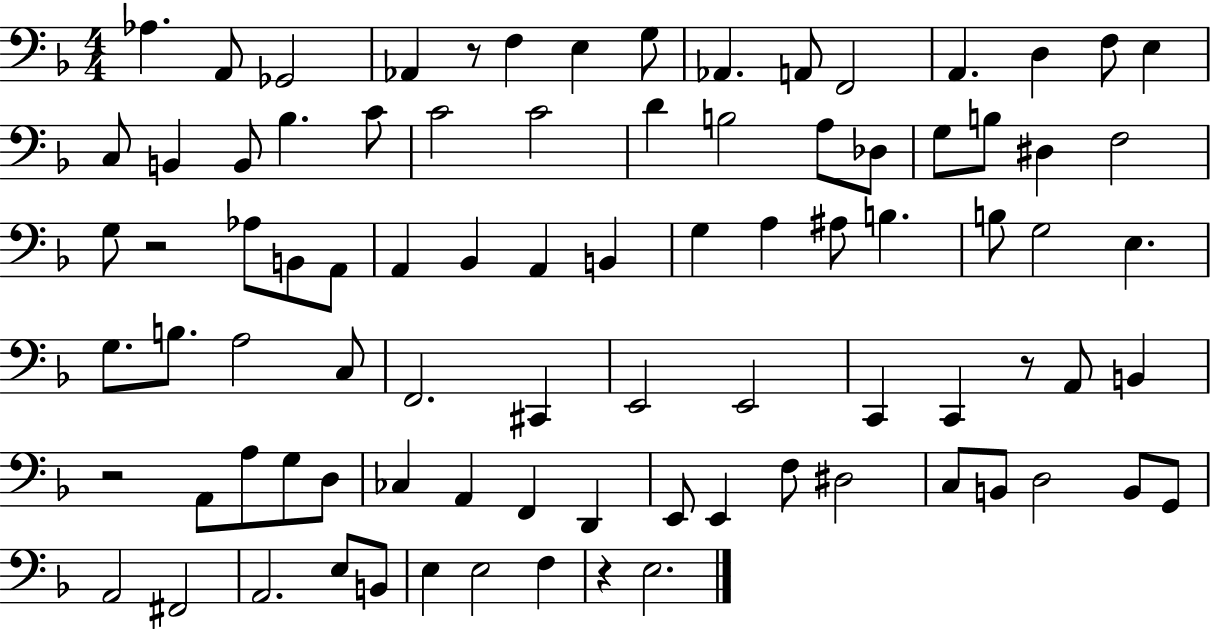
{
  \clef bass
  \numericTimeSignature
  \time 4/4
  \key f \major
  aes4. a,8 ges,2 | aes,4 r8 f4 e4 g8 | aes,4. a,8 f,2 | a,4. d4 f8 e4 | \break c8 b,4 b,8 bes4. c'8 | c'2 c'2 | d'4 b2 a8 des8 | g8 b8 dis4 f2 | \break g8 r2 aes8 b,8 a,8 | a,4 bes,4 a,4 b,4 | g4 a4 ais8 b4. | b8 g2 e4. | \break g8. b8. a2 c8 | f,2. cis,4 | e,2 e,2 | c,4 c,4 r8 a,8 b,4 | \break r2 a,8 a8 g8 d8 | ces4 a,4 f,4 d,4 | e,8 e,4 f8 dis2 | c8 b,8 d2 b,8 g,8 | \break a,2 fis,2 | a,2. e8 b,8 | e4 e2 f4 | r4 e2. | \break \bar "|."
}